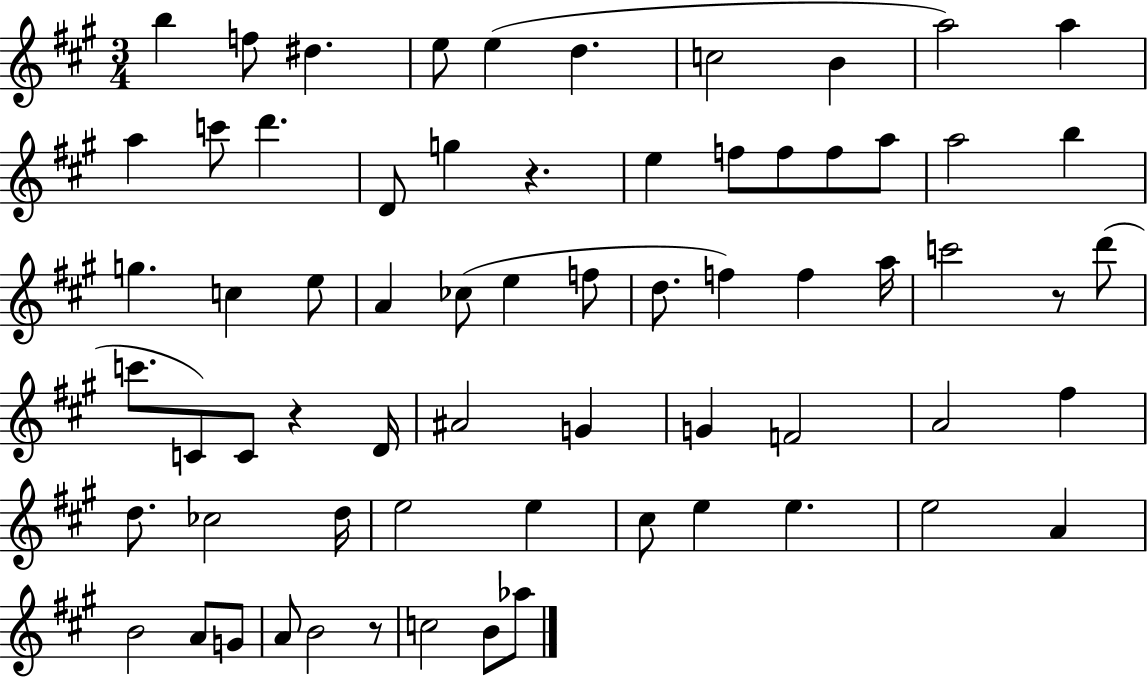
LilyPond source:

{
  \clef treble
  \numericTimeSignature
  \time 3/4
  \key a \major
  b''4 f''8 dis''4. | e''8 e''4( d''4. | c''2 b'4 | a''2) a''4 | \break a''4 c'''8 d'''4. | d'8 g''4 r4. | e''4 f''8 f''8 f''8 a''8 | a''2 b''4 | \break g''4. c''4 e''8 | a'4 ces''8( e''4 f''8 | d''8. f''4) f''4 a''16 | c'''2 r8 d'''8( | \break c'''8. c'8) c'8 r4 d'16 | ais'2 g'4 | g'4 f'2 | a'2 fis''4 | \break d''8. ces''2 d''16 | e''2 e''4 | cis''8 e''4 e''4. | e''2 a'4 | \break b'2 a'8 g'8 | a'8 b'2 r8 | c''2 b'8 aes''8 | \bar "|."
}